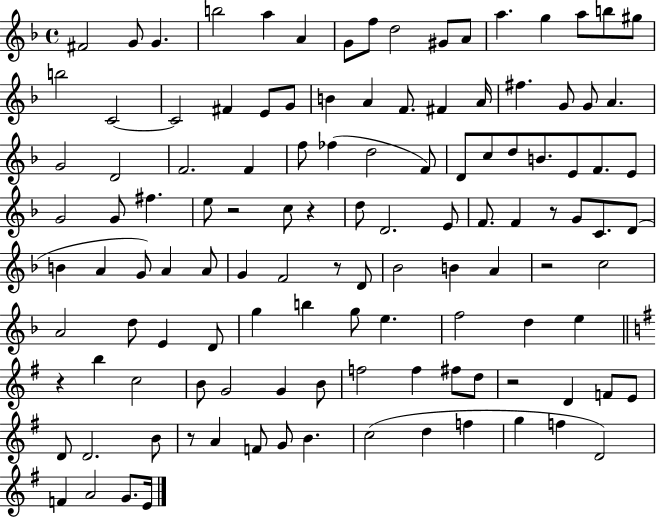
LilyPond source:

{
  \clef treble
  \time 4/4
  \defaultTimeSignature
  \key f \major
  fis'2 g'8 g'4. | b''2 a''4 a'4 | g'8 f''8 d''2 gis'8 a'8 | a''4. g''4 a''8 b''8 gis''8 | \break b''2 c'2~ | c'2 fis'4 e'8 g'8 | b'4 a'4 f'8. fis'4 a'16 | fis''4. g'8 g'8 a'4. | \break g'2 d'2 | f'2. f'4 | f''8 fes''4( d''2 f'8) | d'8 c''8 d''8 b'8. e'8 f'8. e'8 | \break g'2 g'8 fis''4. | e''8 r2 c''8 r4 | d''8 d'2. e'8 | f'8. f'4 r8 g'8 c'8. d'8( | \break b'4 a'4 g'8) a'4 a'8 | g'4 f'2 r8 d'8 | bes'2 b'4 a'4 | r2 c''2 | \break a'2 d''8 e'4 d'8 | g''4 b''4 g''8 e''4. | f''2 d''4 e''4 | \bar "||" \break \key g \major r4 b''4 c''2 | b'8 g'2 g'4 b'8 | f''2 f''4 fis''8 d''8 | r2 d'4 f'8 e'8 | \break d'8 d'2. b'8 | r8 a'4 f'8 g'8 b'4. | c''2( d''4 f''4 | g''4 f''4 d'2) | \break f'4 a'2 g'8. e'16 | \bar "|."
}